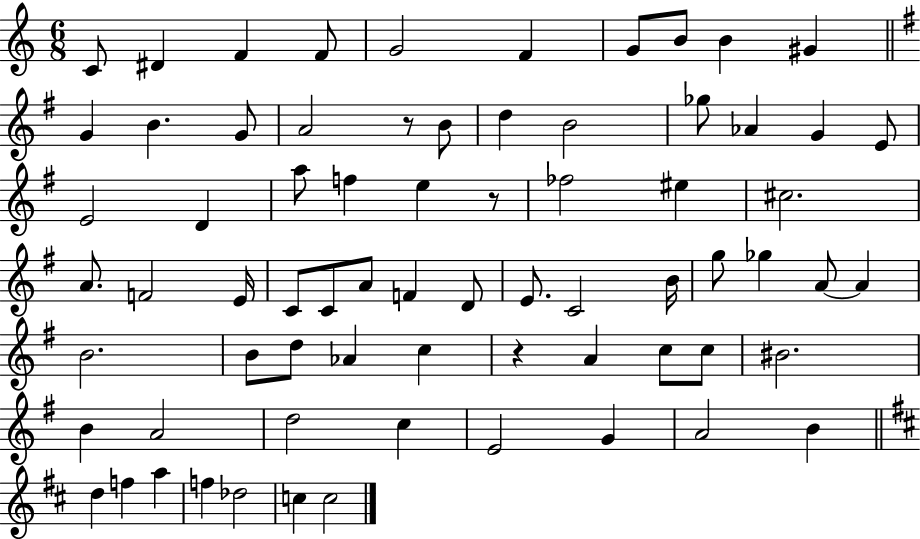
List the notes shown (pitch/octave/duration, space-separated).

C4/e D#4/q F4/q F4/e G4/h F4/q G4/e B4/e B4/q G#4/q G4/q B4/q. G4/e A4/h R/e B4/e D5/q B4/h Gb5/e Ab4/q G4/q E4/e E4/h D4/q A5/e F5/q E5/q R/e Fb5/h E#5/q C#5/h. A4/e. F4/h E4/s C4/e C4/e A4/e F4/q D4/e E4/e. C4/h B4/s G5/e Gb5/q A4/e A4/q B4/h. B4/e D5/e Ab4/q C5/q R/q A4/q C5/e C5/e B#4/h. B4/q A4/h D5/h C5/q E4/h G4/q A4/h B4/q D5/q F5/q A5/q F5/q Db5/h C5/q C5/h